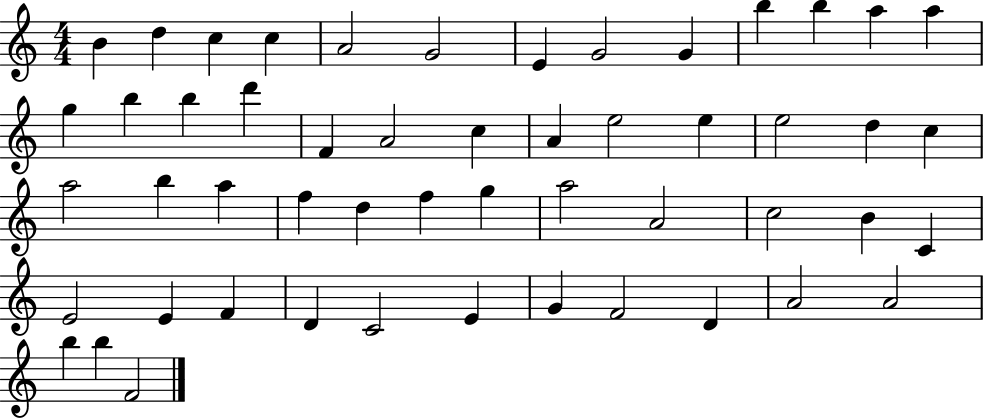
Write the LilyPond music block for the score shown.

{
  \clef treble
  \numericTimeSignature
  \time 4/4
  \key c \major
  b'4 d''4 c''4 c''4 | a'2 g'2 | e'4 g'2 g'4 | b''4 b''4 a''4 a''4 | \break g''4 b''4 b''4 d'''4 | f'4 a'2 c''4 | a'4 e''2 e''4 | e''2 d''4 c''4 | \break a''2 b''4 a''4 | f''4 d''4 f''4 g''4 | a''2 a'2 | c''2 b'4 c'4 | \break e'2 e'4 f'4 | d'4 c'2 e'4 | g'4 f'2 d'4 | a'2 a'2 | \break b''4 b''4 f'2 | \bar "|."
}